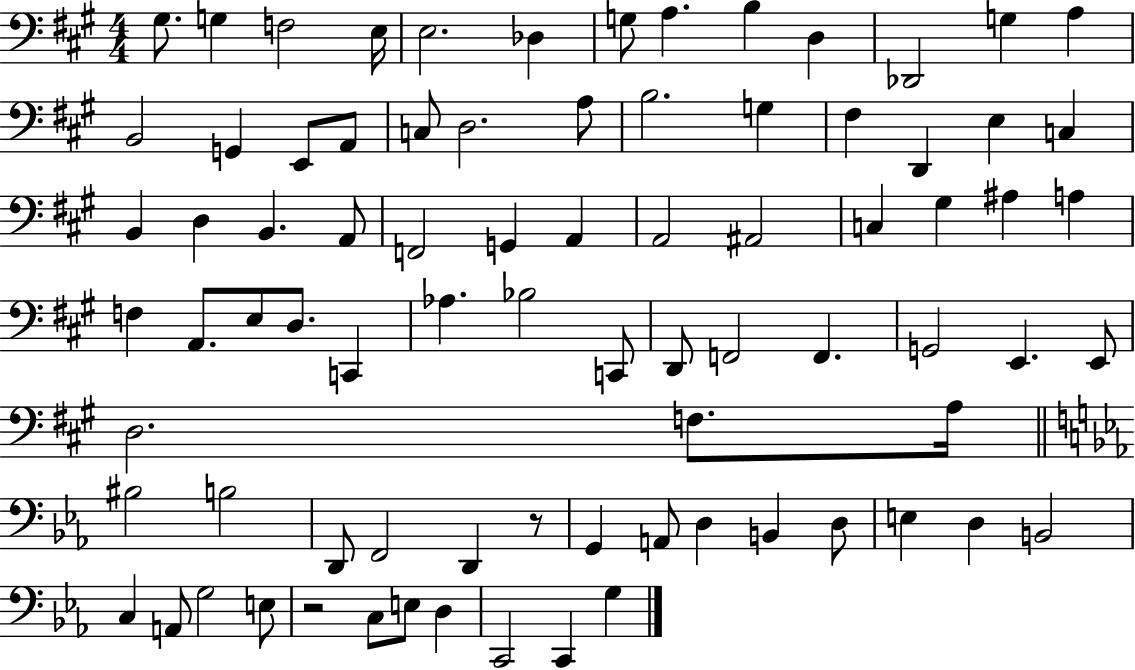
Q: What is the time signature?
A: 4/4